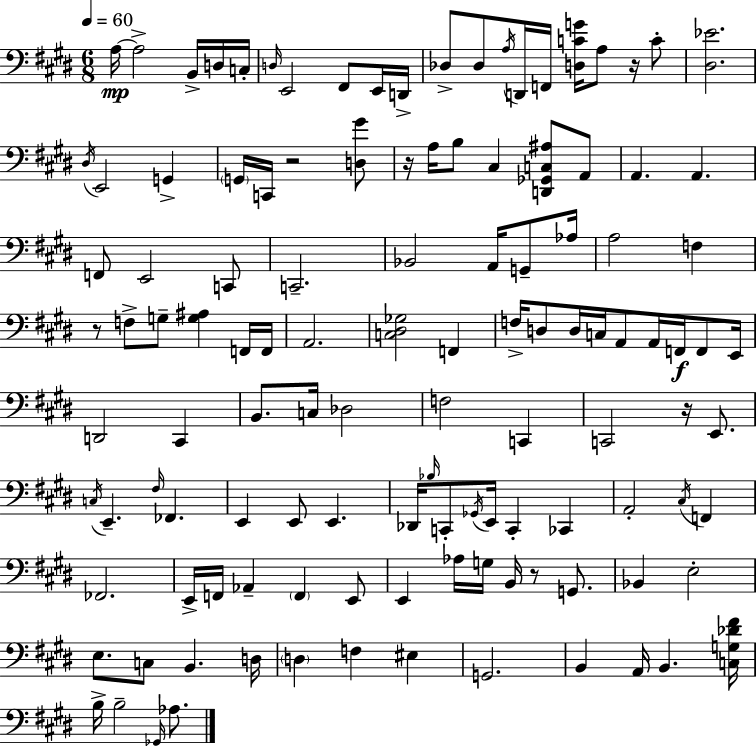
A3/s A3/h B2/s D3/s C3/s {D3/s} E2/h F#2/e E2/s D2/s Db3/e Db3/e {A3/s} D2/s F2/s [D3,C4,G4]/s A3/e R/s C4/e [D#3,Eb4]/h. {D#3/s} E2/h G2/q G2/s C2/s R/h [D3,G#4]/e R/s A3/s B3/e C#3/q [D2,Gb2,C3,A#3]/e A2/e A2/q. A2/q. F2/e E2/h C2/e C2/h. Bb2/h A2/s G2/e Ab3/s A3/h F3/q R/e F3/e G3/e [G3,A#3]/q F2/s F2/s A2/h. [C3,D#3,Gb3]/h F2/q F3/s D3/e D3/s C3/s A2/e A2/s F2/s F2/e E2/s D2/h C#2/q B2/e. C3/s Db3/h F3/h C2/q C2/h R/s E2/e. {C3/s} E2/q. {F#3/s} Fb2/q. E2/q E2/e E2/q. Db2/s {Bb3/s} C2/e {Gb2/s} E2/s C2/q Cb2/q A2/h {C#3/s} F2/q Fb2/h. E2/s F2/s Ab2/q F2/q E2/e E2/q Ab3/s G3/s B2/s R/e G2/e. Bb2/q E3/h E3/e. C3/e B2/q. D3/s D3/q F3/q E#3/q G2/h. B2/q A2/s B2/q. [C3,G3,Db4,F#4]/s B3/s B3/h {Gb2/s} Ab3/e.